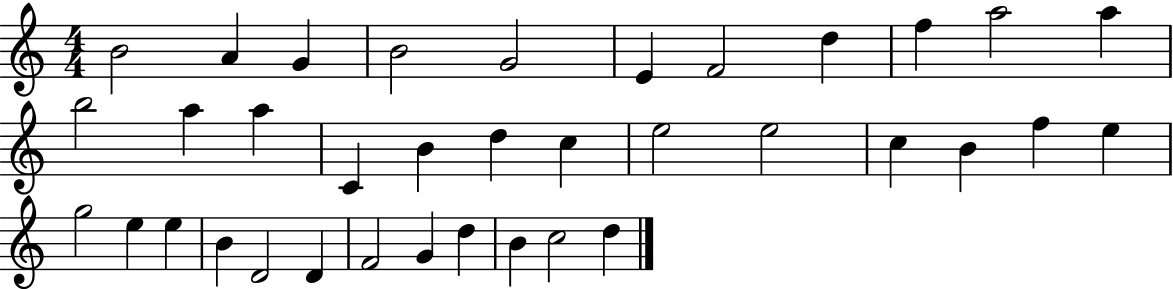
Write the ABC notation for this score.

X:1
T:
M:4/4
L:1/8
K:C
B4 A2 G2 | B4 G4 | E2 F4 d2 | f2 a4 a2 |
b4 a2 a2 | C2 B2 d2 c2 | e4 e4 | c2 B2 f2 e2 |
g4 e2 e2 | B2 D4 D2 | F4 G2 d2 | B2 c4 d2 |]